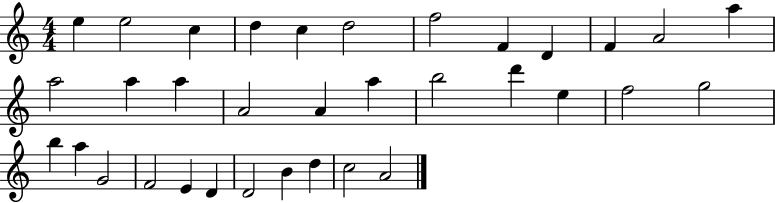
{
  \clef treble
  \numericTimeSignature
  \time 4/4
  \key c \major
  e''4 e''2 c''4 | d''4 c''4 d''2 | f''2 f'4 d'4 | f'4 a'2 a''4 | \break a''2 a''4 a''4 | a'2 a'4 a''4 | b''2 d'''4 e''4 | f''2 g''2 | \break b''4 a''4 g'2 | f'2 e'4 d'4 | d'2 b'4 d''4 | c''2 a'2 | \break \bar "|."
}